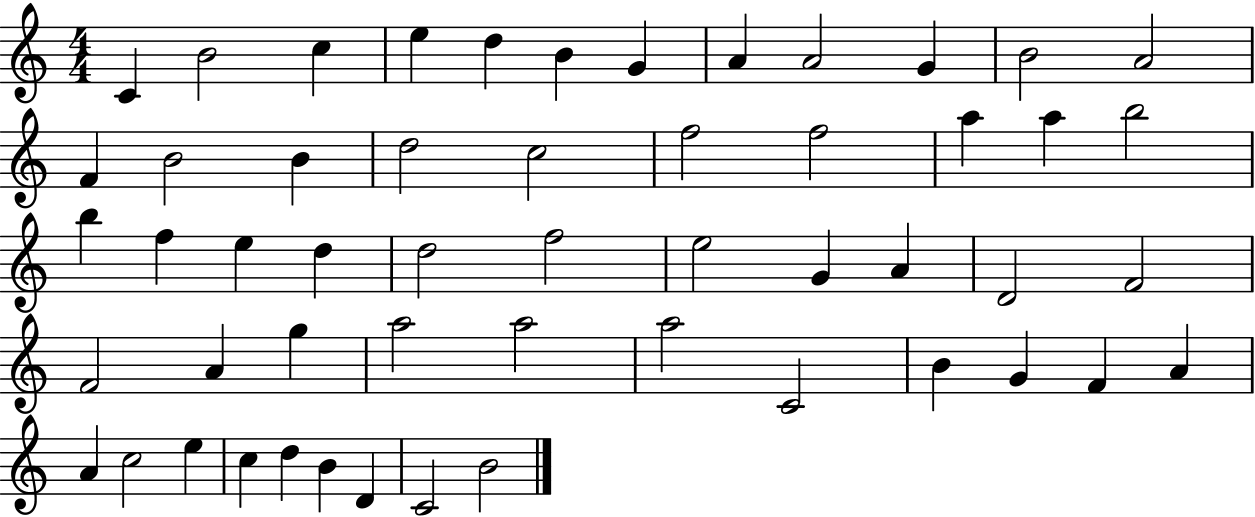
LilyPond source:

{
  \clef treble
  \numericTimeSignature
  \time 4/4
  \key c \major
  c'4 b'2 c''4 | e''4 d''4 b'4 g'4 | a'4 a'2 g'4 | b'2 a'2 | \break f'4 b'2 b'4 | d''2 c''2 | f''2 f''2 | a''4 a''4 b''2 | \break b''4 f''4 e''4 d''4 | d''2 f''2 | e''2 g'4 a'4 | d'2 f'2 | \break f'2 a'4 g''4 | a''2 a''2 | a''2 c'2 | b'4 g'4 f'4 a'4 | \break a'4 c''2 e''4 | c''4 d''4 b'4 d'4 | c'2 b'2 | \bar "|."
}